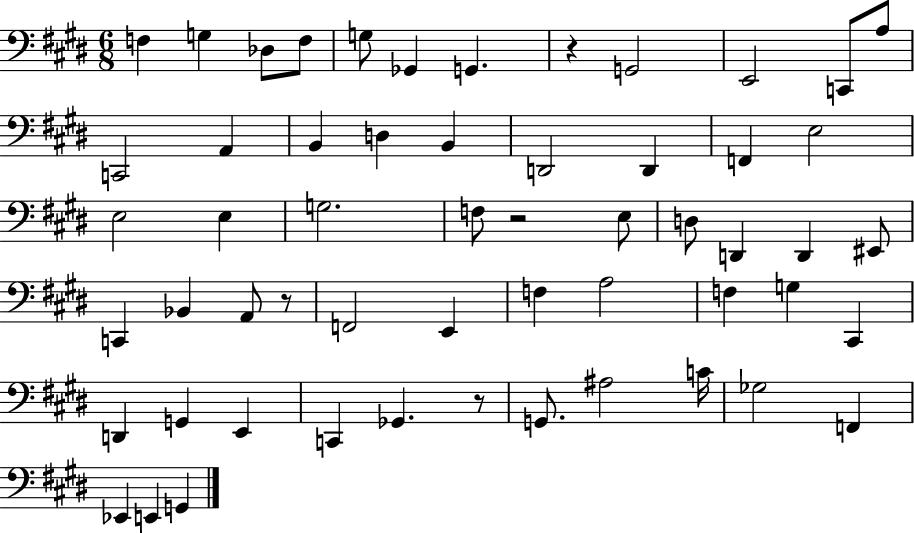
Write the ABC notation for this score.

X:1
T:
M:6/8
L:1/8
K:E clef=bass
=F,2 =G,2 _D, =F, | =G, _G,,2 =G,,3 | z2 =G,,4 | E,,4 =C,, A, |
=C,,4 A,,2 | B,,2 =D,2 B,,2 | =D,,4 =D,,2 | =F,,2 E,4 |
E,4 E,2 | =G,6 | =F, z4 E, | =D, =D,,2 =D,,2 ^E,, |
=C,,2 _B,,2 A,, z | =F,,4 E,,2 | =F,2 A,4 | =F,2 =G,2 C,,2 |
=D,,2 =G,,2 E,,2 | =C,,2 _G,,3 z | =G,,3/2 ^A,4 =C/2 | _G,4 =F,,2 |
_E,,2 =E,,2 =G,,2 |]